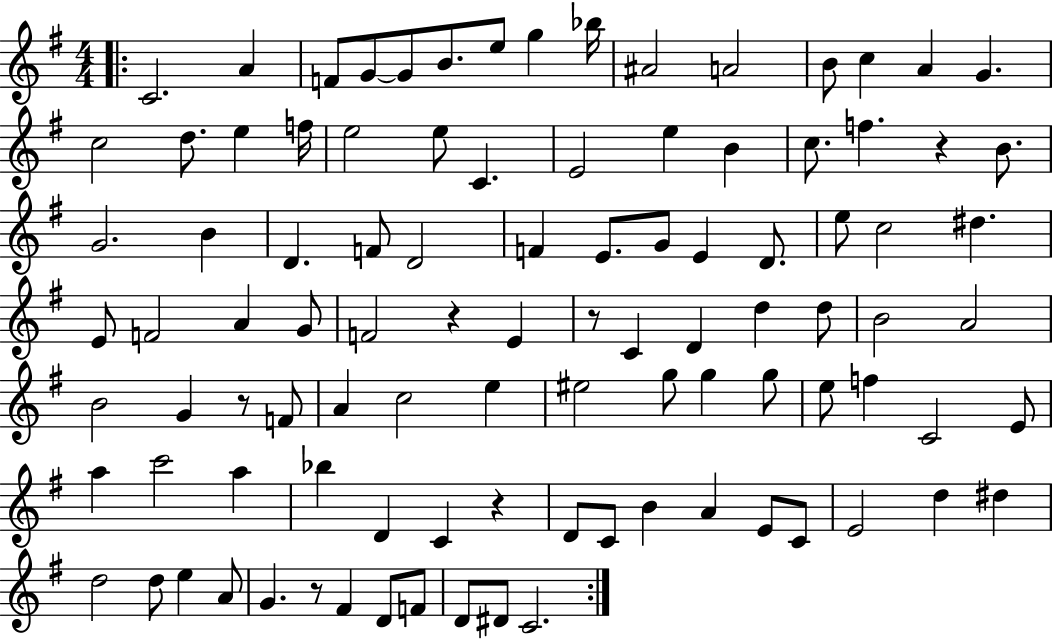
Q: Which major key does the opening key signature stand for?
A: G major